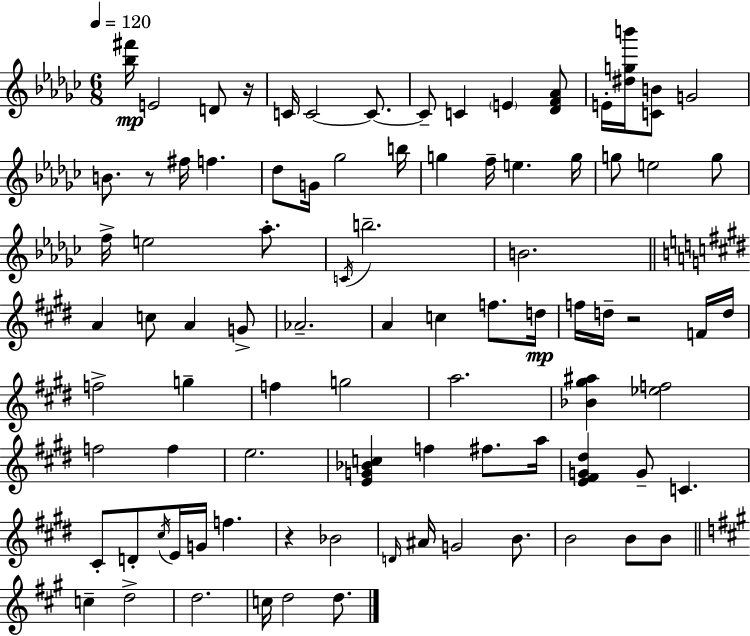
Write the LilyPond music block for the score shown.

{
  \clef treble
  \numericTimeSignature
  \time 6/8
  \key ees \minor
  \tempo 4 = 120
  <bes'' fis'''>16\mp e'2 d'8 r16 | c'16 c'2~ c'8.~ | c'8-- c'4 \parenthesize e'4 <des' f' aes'>8 | e'16-. <dis'' g'' b'''>16 <c' b'>8 g'2 | \break b'8. r8 fis''16 f''4. | des''8 g'16 ges''2 b''16 | g''4 f''16-- e''4. g''16 | g''8 e''2 g''8 | \break f''16-> e''2 aes''8.-. | \acciaccatura { c'16 } b''2.-- | b'2. | \bar "||" \break \key e \major a'4 c''8 a'4 g'8-> | aes'2.-- | a'4 c''4 f''8. d''16\mp | f''16 d''16-- r2 f'16 d''16 | \break f''2-> g''4-- | f''4 g''2 | a''2. | <bes' gis'' ais''>4 <ees'' f''>2 | \break f''2 f''4 | e''2. | <e' g' bes' c''>4 f''4 fis''8. a''16 | <e' fis' g' dis''>4 g'8-- c'4. | \break cis'8-. d'8-. \acciaccatura { cis''16 } e'16 g'16 f''4. | r4 bes'2 | \grace { d'16 } ais'16 g'2 b'8. | b'2 b'8 b'8 | \break \bar "||" \break \key a \major c''4-- d''2-> | d''2. | c''16 d''2 d''8. | \bar "|."
}